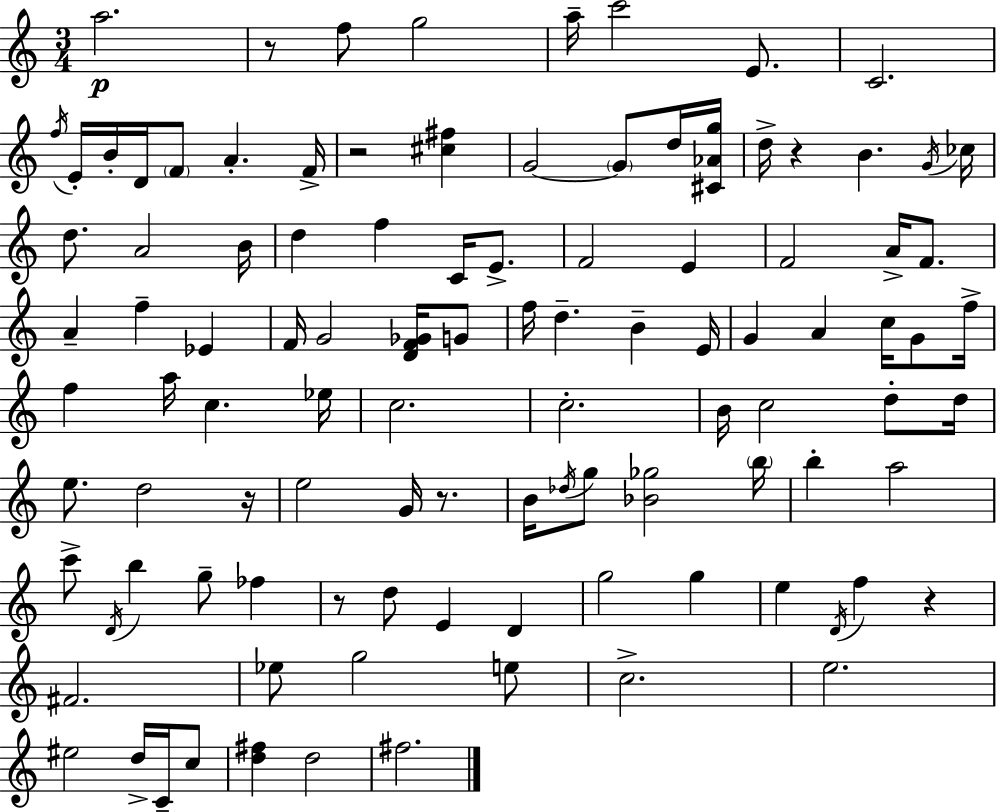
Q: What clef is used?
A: treble